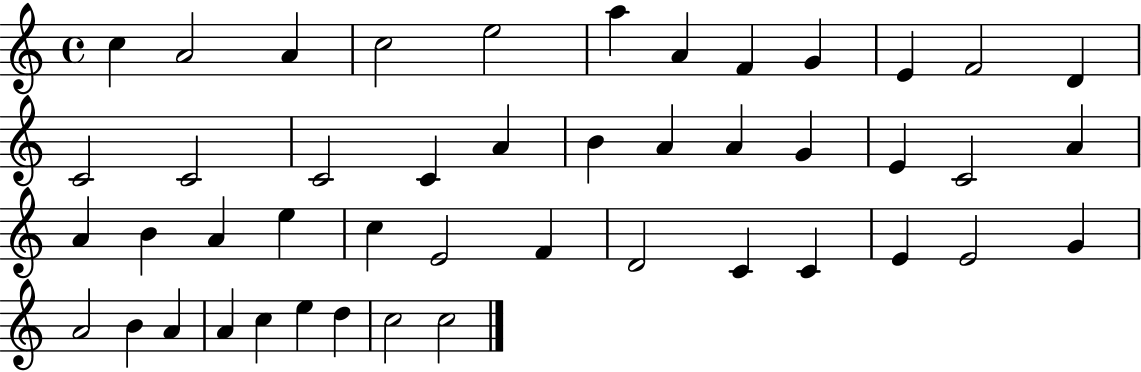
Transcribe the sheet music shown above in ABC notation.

X:1
T:
M:C
L:1/8
K:C
c2 A4 A2 | c4 e4 | a2 A2 F2 G2 | E2 F4 D2 |
C4 C4 | C4 C2 A2 | B2 A2 A2 G2 | E2 C4 A2 |
A2 B2 A2 e2 | c2 E4 F2 | D4 C2 C2 | E2 E4 G2 |
A4 B2 A2 | A2 c2 e2 d2 | c4 c4 |]